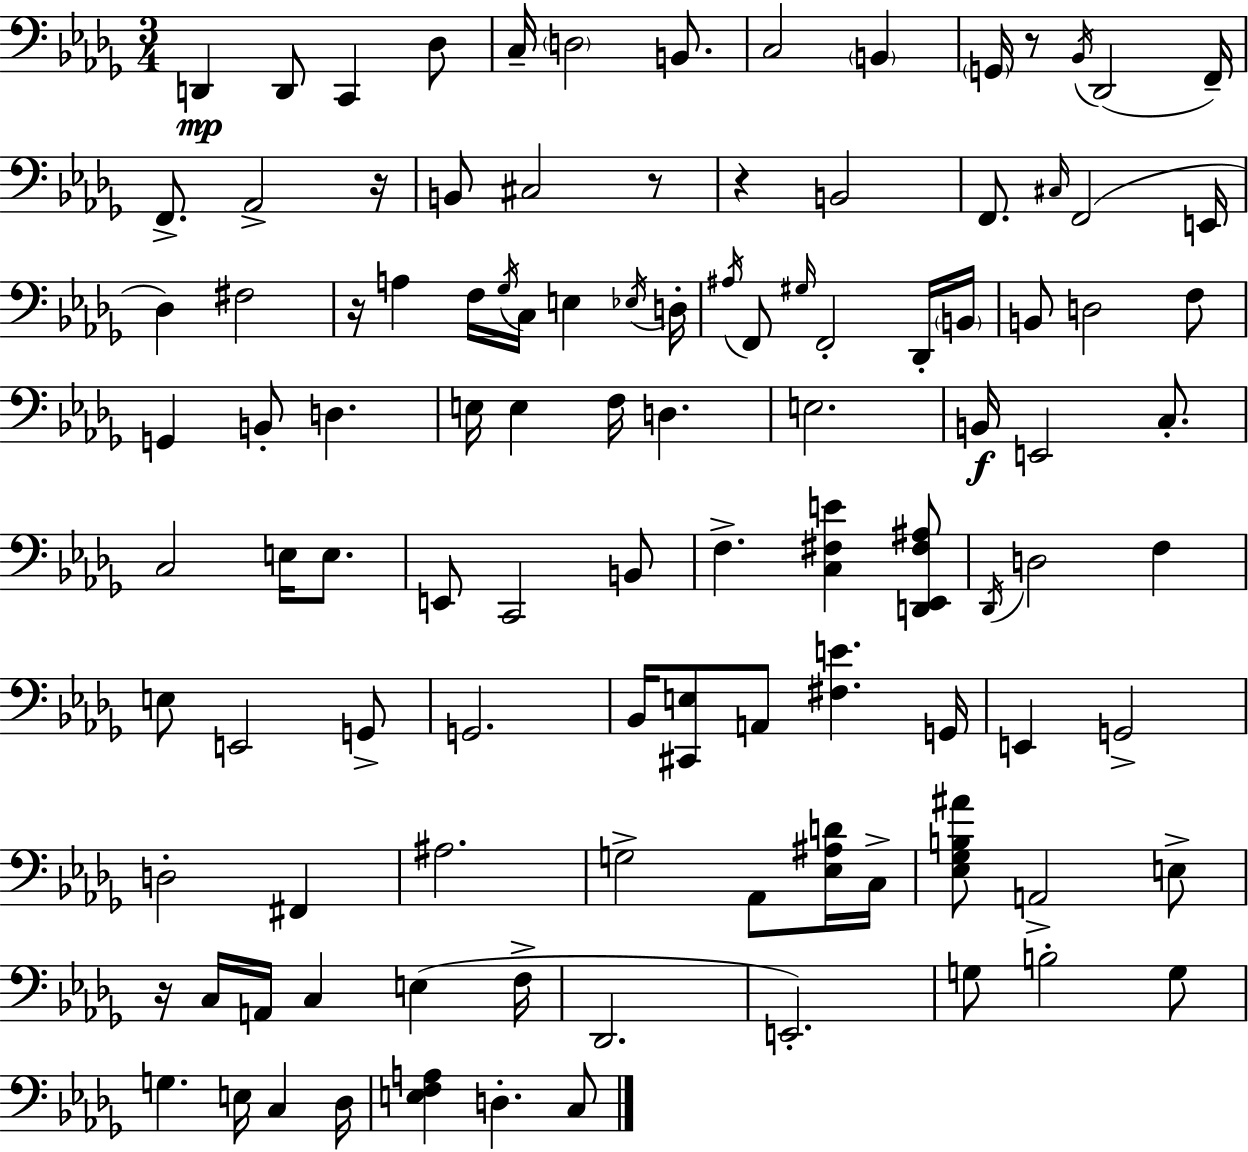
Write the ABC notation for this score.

X:1
T:
M:3/4
L:1/8
K:Bbm clef=bass
!mp!=D,,2 =D,, C,,2 _D, | !tenuto!C,/2 =D,4 =B,,3/2 | C,4 =B,,2 | =G,,/2 z {/B,,/2} (D,,4 !tenuto!F,,/2) |
!accent!F,,3/2 !accent!A,,4 z/2 | =B,, ^C,4 z | z2 =B,,4 | F,,3/2 {^C,/2} (F,,4 =E,,/2 |
D,2) ^F,4 | z/2 =A,2 F,/2 {/G,/2} C,/2 =E,2 {/_E,/2} .=D,/2 | {/^A,/2} F,, {^G,/2} .F,,4 .D,,/2 =B,,/2 | =B,, =D,4 F, |
=G,,2 .=B,, =D,3 | =E,/2 =E,2 F,/2 =D,3 | =E,6 | !f!=B,,/2 =E,,4 .C,3/2 |
C,4 =E,/2 =E,3/2 | =E,, C,,4 =B,, | !accent!F,3 [C,^F,=E]2 [=D,,_E,,^F,^A,] | {/D,,/2} =D,4 F,2 |
=E, =E,,4 !accent!=G,, | =G,,6 | B,,/2 [^C,,=E,] =A,, [^F,=E]3 =G,,/2 | =E,,2 !accent!=G,,4 |
.=D,4 ^F,,2 | ^A,6 | !accent!=G,4 A,, [E,^A,=D]/2 !accent!C,/2 | [E,G,=B,^A] !accent!=A,,4 !accent!=E, |
z/2 C,/2 =A,,/2 C,2 (=E,2 !accent!F,/2 | D,,6 | .=E,,6) | =G, .=B,4 =G, |
=G,3 =E,/2 C,2 D,/2 | [=E,F,=A,]2 .=D,3 C, |]